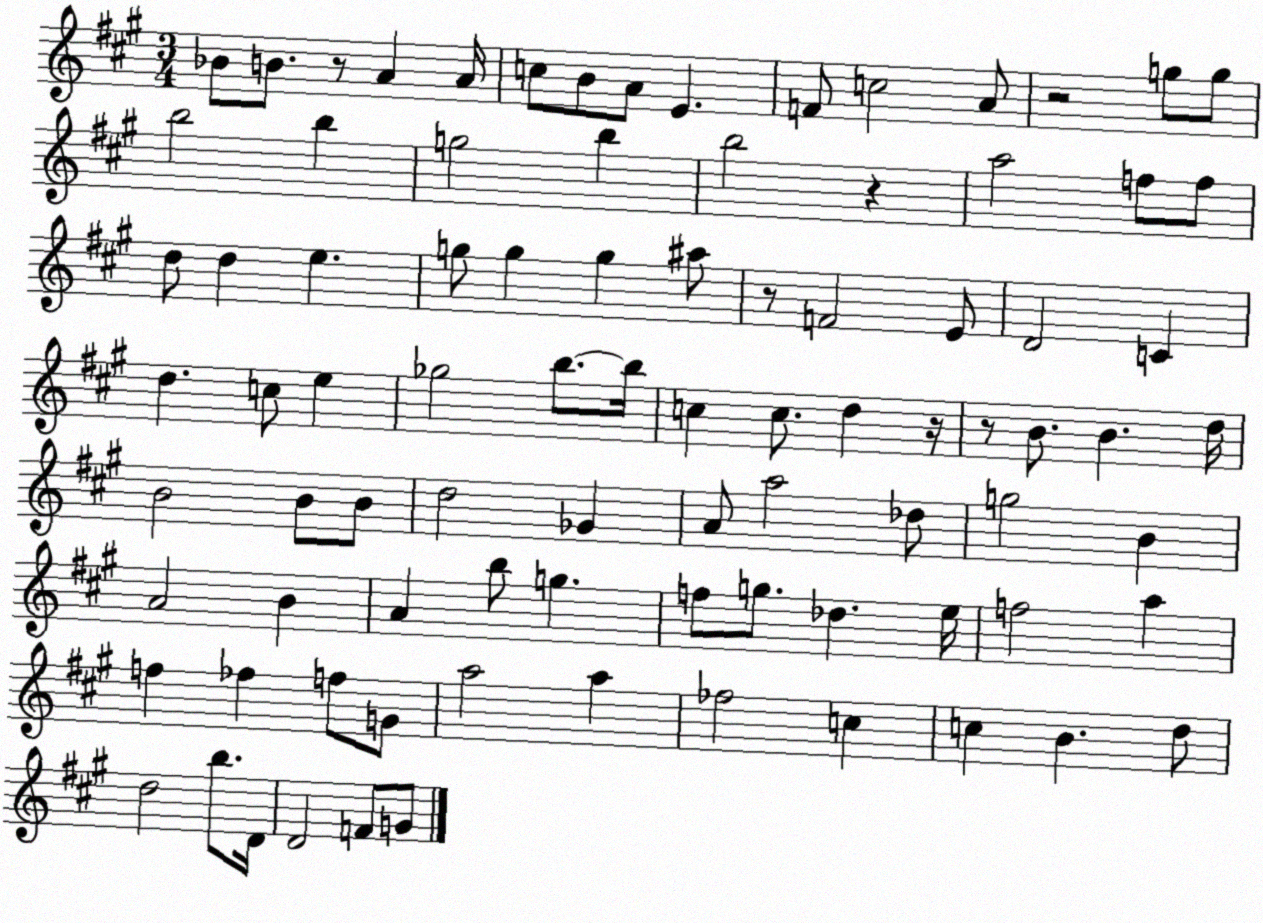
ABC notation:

X:1
T:
M:3/4
L:1/8
K:A
_B =B3/2 z A2 A/2 | =c B A E3 | =F =c4 A | z4 =g =g |
b4 b2 | =g4 b2 | b4 z2 | a4 =f =f |
d d2 e3 | =g =g2 =g2 ^a | z =F4 E | D4 =C2 |
d3 =c e2 | _g4 b3/2- b/2 | =c2 =c3/2 d2 z/2 | z B3/2 B3 d/2 |
B4 B B | d4 _G2 | A a4 _d | =g4 B2 |
A4 B2 | A2 b =g3 | =f =g3/2 _d3 e/2 | =f4 a2 |
=f2 _f2 =f =G | a4 a2 | _f4 =c2 | =c2 B3 d |
d4 b3/2 D/2 | D4 =F =G |]